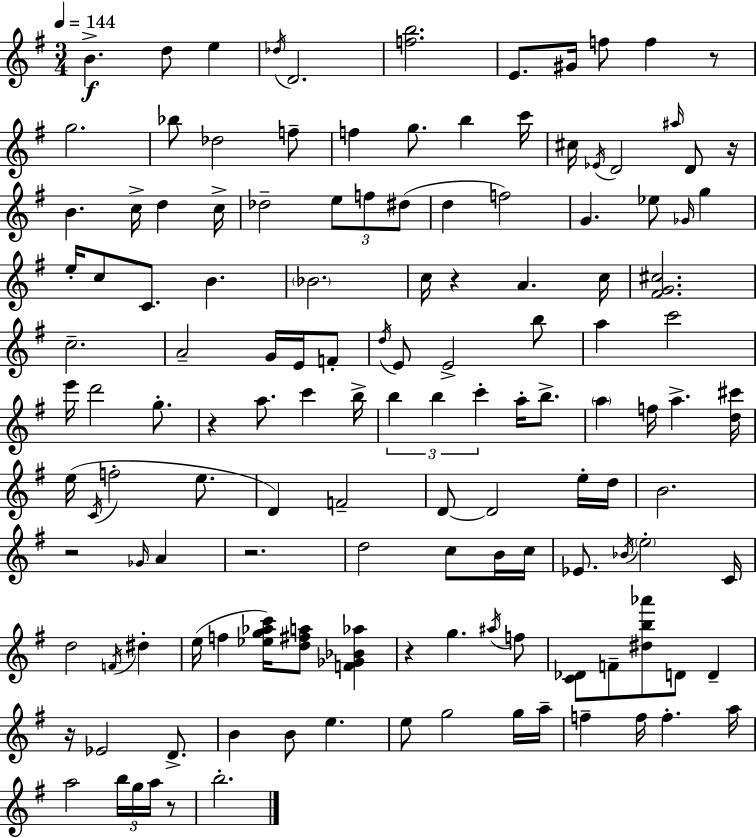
B4/q. D5/e E5/q {Db5/s} D4/h. [F5,B5]/h. E4/e. G#4/s F5/e F5/q R/e G5/h. Bb5/e Db5/h F5/e F5/q G5/e. B5/q C6/s C#5/s {Eb4/s} D4/h {A#5/s} D4/e R/s B4/q. C5/s D5/q C5/s Db5/h 3(E5/e F5/e D#5/e) D5/q F5/h G4/q. Eb5/e {Gb4/s} G5/q E5/s C5/e C4/e. B4/q. Bb4/h. C5/s R/q A4/q. C5/s [F#4,G4,C#5]/h. C5/h. A4/h G4/s E4/s F4/e {D5/s} E4/e E4/h B5/e A5/q C6/h E6/s D6/h G5/e. R/q A5/e. C6/q B5/s 3(B5/q B5/q C6/q) A5/s B5/e. A5/q F5/s A5/q. [D5,C#6]/s E5/s {C4/s} F5/h E5/e. D4/q F4/h D4/e D4/h E5/s D5/s B4/h. R/h {Gb4/s} A4/q R/h. D5/h C5/e B4/s C5/s Eb4/e. {Bb4/s} E5/h C4/s D5/h {F4/s} D#5/q E5/s F5/q [Eb5,G5,Ab5,C6]/s [D5,F#5,A5]/e [F4,Gb4,Bb4,Ab5]/q R/q G5/q. {A#5/s} F5/e [C4,Db4]/e F4/e [D#5,B5,Ab6]/e D4/e D4/q R/s Eb4/h D4/e. B4/q B4/e E5/q. E5/e G5/h G5/s A5/s F5/q F5/s F5/q. A5/s A5/h 3(B5/s G5/s A5/s) R/e B5/h.